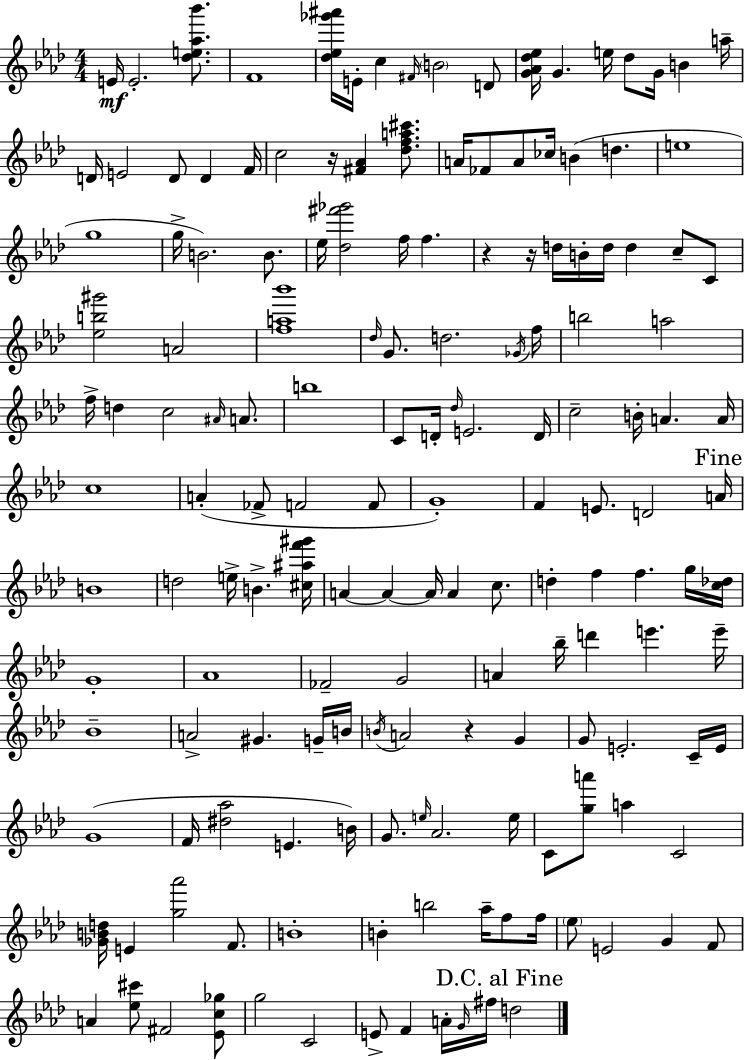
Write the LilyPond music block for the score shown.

{
  \clef treble
  \numericTimeSignature
  \time 4/4
  \key aes \major
  e'16\mf e'2.-. <des'' e'' aes'' bes'''>8. | f'1 | <des'' ees'' ges''' ais'''>16 e'16-. c''4 \grace { fis'16 } \parenthesize b'2 d'8 | <g' aes' des'' ees''>16 g'4. e''16 des''8 g'16 b'4 a''16-- | \break d'16 e'2 d'8 d'4 f'16 | c''2 r16 <fis' aes'>4 <des'' f'' a'' cis'''>8. | a'16 fes'8 a'8 ces''16 b'4( d''4. | e''1 | \break g''1 | g''16-> b'2.) b'8. | ees''16 <des'' fis''' ges'''>2 f''16 f''4. | r4 r16 d''16 b'16-. d''16 d''4 c''8-- c'8 | \break <ees'' b'' gis'''>2 a'2 | <f'' a'' bes'''>1 | \grace { des''16 } g'8. d''2. \acciaccatura { ges'16 } f''16 | b''2 a''2 | \break f''16-> d''4 c''2 \grace { ais'16 } a'8. | b''1 | c'8 d'16-. \grace { des''16 } e'2. d'16 | c''2-- b'16-. a'4. a'16 | \break c''1 | a'4-.( fes'8-> f'2 f'8 | g'1-.) | f'4 e'8. d'2 a'16 | \break \once \override Score.RehearsalMark.break-visibility = #begin-of-line-invisible \once \override Score.RehearsalMark.self-alignment-X = #RIGHT \mark "Fine" b'1 | d''2 e''16-> b'4.-> <cis'' ais'' f''' gis'''>16 | a'4~ a'4~ a'16 a'4 c''8. | d''4-. f''4 f''4. g''16 <c'' des''>16 | \break g'1-. | aes'1 | fes'2-- g'2 | a'4 bes''16-- d'''4 e'''4. e'''16-- | \break bes'1-- | a'2-> gis'4. g'16-- b'16 | \acciaccatura { b'16 } a'2 r4 g'4 | g'8 e'2.-. c'16-- e'16 | \break g'1( | f'16 <dis'' aes''>2 e'4. b'16) | g'8. \grace { e''16 } aes'2. e''16 | c'8 <g'' a'''>8 a''4 c'2 | \break <ges' b' d''>16 e'4 <g'' aes'''>2 f'8. | b'1-. | b'4-. b''2 aes''16-- f''8 f''16 | \parenthesize ees''8 e'2 g'4 f'8 | \break a'4 <ees'' cis'''>8 fis'2 <ees' c'' ges''>8 | g''2 c'2 | e'8-> f'4 a'16-. \grace { g'16 } fis''16 d''2 | \once \override Score.RehearsalMark.break-visibility = #begin-of-line-invisible \once \override Score.RehearsalMark.self-alignment-X = #RIGHT \mark "D.C. al Fine" \bar "|."
}